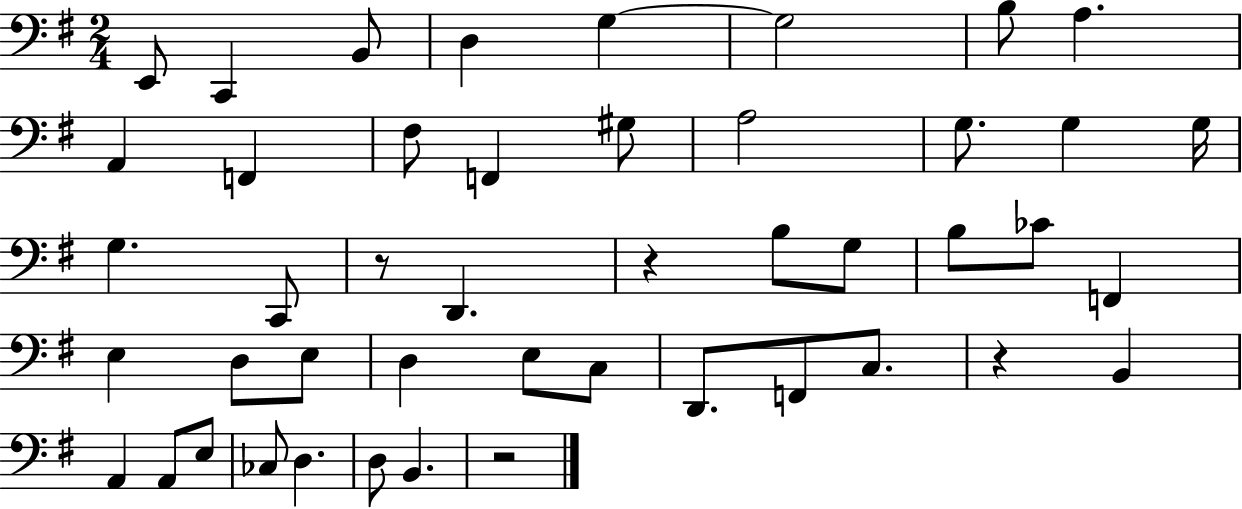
{
  \clef bass
  \numericTimeSignature
  \time 2/4
  \key g \major
  e,8 c,4 b,8 | d4 g4~ | g2 | b8 a4. | \break a,4 f,4 | fis8 f,4 gis8 | a2 | g8. g4 g16 | \break g4. c,8 | r8 d,4. | r4 b8 g8 | b8 ces'8 f,4 | \break e4 d8 e8 | d4 e8 c8 | d,8. f,8 c8. | r4 b,4 | \break a,4 a,8 e8 | ces8 d4. | d8 b,4. | r2 | \break \bar "|."
}